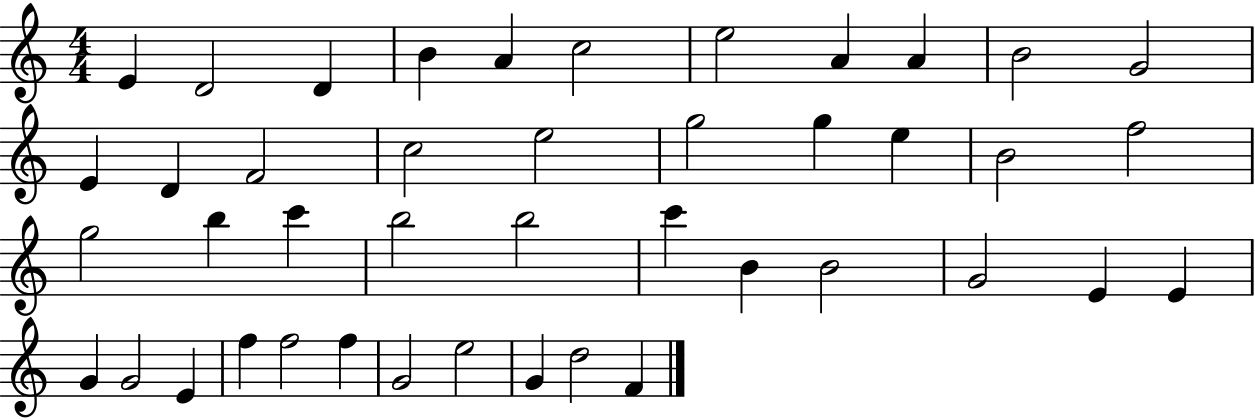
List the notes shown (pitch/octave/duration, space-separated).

E4/q D4/h D4/q B4/q A4/q C5/h E5/h A4/q A4/q B4/h G4/h E4/q D4/q F4/h C5/h E5/h G5/h G5/q E5/q B4/h F5/h G5/h B5/q C6/q B5/h B5/h C6/q B4/q B4/h G4/h E4/q E4/q G4/q G4/h E4/q F5/q F5/h F5/q G4/h E5/h G4/q D5/h F4/q